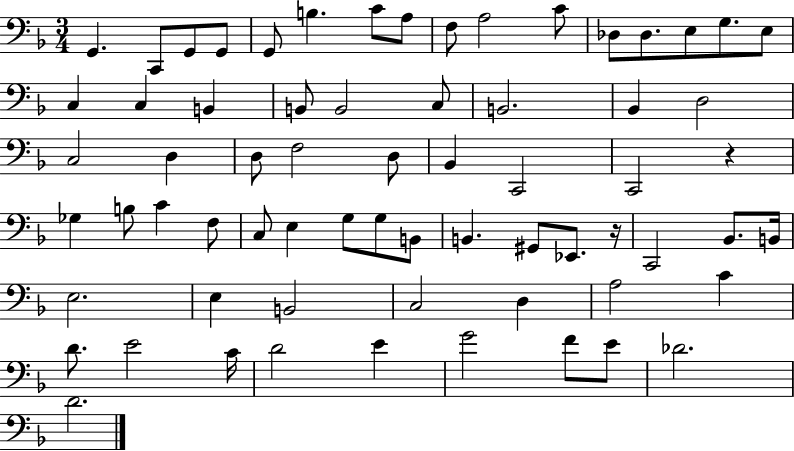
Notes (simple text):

G2/q. C2/e G2/e G2/e G2/e B3/q. C4/e A3/e F3/e A3/h C4/e Db3/e Db3/e. E3/e G3/e. E3/e C3/q C3/q B2/q B2/e B2/h C3/e B2/h. Bb2/q D3/h C3/h D3/q D3/e F3/h D3/e Bb2/q C2/h C2/h R/q Gb3/q B3/e C4/q F3/e C3/e E3/q G3/e G3/e B2/e B2/q. G#2/e Eb2/e. R/s C2/h Bb2/e. B2/s E3/h. E3/q B2/h C3/h D3/q A3/h C4/q D4/e. E4/h C4/s D4/h E4/q G4/h F4/e E4/e Db4/h. D4/h.